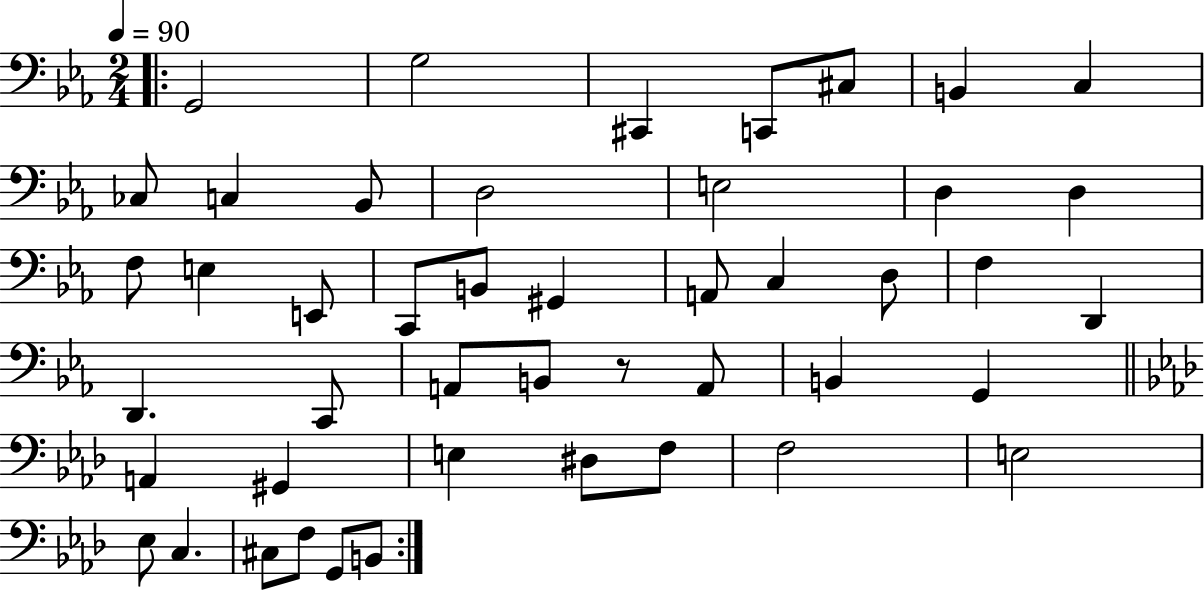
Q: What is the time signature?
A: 2/4